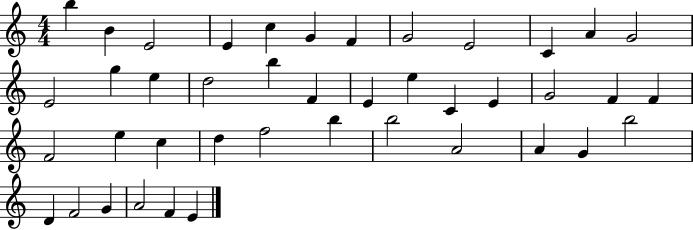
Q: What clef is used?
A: treble